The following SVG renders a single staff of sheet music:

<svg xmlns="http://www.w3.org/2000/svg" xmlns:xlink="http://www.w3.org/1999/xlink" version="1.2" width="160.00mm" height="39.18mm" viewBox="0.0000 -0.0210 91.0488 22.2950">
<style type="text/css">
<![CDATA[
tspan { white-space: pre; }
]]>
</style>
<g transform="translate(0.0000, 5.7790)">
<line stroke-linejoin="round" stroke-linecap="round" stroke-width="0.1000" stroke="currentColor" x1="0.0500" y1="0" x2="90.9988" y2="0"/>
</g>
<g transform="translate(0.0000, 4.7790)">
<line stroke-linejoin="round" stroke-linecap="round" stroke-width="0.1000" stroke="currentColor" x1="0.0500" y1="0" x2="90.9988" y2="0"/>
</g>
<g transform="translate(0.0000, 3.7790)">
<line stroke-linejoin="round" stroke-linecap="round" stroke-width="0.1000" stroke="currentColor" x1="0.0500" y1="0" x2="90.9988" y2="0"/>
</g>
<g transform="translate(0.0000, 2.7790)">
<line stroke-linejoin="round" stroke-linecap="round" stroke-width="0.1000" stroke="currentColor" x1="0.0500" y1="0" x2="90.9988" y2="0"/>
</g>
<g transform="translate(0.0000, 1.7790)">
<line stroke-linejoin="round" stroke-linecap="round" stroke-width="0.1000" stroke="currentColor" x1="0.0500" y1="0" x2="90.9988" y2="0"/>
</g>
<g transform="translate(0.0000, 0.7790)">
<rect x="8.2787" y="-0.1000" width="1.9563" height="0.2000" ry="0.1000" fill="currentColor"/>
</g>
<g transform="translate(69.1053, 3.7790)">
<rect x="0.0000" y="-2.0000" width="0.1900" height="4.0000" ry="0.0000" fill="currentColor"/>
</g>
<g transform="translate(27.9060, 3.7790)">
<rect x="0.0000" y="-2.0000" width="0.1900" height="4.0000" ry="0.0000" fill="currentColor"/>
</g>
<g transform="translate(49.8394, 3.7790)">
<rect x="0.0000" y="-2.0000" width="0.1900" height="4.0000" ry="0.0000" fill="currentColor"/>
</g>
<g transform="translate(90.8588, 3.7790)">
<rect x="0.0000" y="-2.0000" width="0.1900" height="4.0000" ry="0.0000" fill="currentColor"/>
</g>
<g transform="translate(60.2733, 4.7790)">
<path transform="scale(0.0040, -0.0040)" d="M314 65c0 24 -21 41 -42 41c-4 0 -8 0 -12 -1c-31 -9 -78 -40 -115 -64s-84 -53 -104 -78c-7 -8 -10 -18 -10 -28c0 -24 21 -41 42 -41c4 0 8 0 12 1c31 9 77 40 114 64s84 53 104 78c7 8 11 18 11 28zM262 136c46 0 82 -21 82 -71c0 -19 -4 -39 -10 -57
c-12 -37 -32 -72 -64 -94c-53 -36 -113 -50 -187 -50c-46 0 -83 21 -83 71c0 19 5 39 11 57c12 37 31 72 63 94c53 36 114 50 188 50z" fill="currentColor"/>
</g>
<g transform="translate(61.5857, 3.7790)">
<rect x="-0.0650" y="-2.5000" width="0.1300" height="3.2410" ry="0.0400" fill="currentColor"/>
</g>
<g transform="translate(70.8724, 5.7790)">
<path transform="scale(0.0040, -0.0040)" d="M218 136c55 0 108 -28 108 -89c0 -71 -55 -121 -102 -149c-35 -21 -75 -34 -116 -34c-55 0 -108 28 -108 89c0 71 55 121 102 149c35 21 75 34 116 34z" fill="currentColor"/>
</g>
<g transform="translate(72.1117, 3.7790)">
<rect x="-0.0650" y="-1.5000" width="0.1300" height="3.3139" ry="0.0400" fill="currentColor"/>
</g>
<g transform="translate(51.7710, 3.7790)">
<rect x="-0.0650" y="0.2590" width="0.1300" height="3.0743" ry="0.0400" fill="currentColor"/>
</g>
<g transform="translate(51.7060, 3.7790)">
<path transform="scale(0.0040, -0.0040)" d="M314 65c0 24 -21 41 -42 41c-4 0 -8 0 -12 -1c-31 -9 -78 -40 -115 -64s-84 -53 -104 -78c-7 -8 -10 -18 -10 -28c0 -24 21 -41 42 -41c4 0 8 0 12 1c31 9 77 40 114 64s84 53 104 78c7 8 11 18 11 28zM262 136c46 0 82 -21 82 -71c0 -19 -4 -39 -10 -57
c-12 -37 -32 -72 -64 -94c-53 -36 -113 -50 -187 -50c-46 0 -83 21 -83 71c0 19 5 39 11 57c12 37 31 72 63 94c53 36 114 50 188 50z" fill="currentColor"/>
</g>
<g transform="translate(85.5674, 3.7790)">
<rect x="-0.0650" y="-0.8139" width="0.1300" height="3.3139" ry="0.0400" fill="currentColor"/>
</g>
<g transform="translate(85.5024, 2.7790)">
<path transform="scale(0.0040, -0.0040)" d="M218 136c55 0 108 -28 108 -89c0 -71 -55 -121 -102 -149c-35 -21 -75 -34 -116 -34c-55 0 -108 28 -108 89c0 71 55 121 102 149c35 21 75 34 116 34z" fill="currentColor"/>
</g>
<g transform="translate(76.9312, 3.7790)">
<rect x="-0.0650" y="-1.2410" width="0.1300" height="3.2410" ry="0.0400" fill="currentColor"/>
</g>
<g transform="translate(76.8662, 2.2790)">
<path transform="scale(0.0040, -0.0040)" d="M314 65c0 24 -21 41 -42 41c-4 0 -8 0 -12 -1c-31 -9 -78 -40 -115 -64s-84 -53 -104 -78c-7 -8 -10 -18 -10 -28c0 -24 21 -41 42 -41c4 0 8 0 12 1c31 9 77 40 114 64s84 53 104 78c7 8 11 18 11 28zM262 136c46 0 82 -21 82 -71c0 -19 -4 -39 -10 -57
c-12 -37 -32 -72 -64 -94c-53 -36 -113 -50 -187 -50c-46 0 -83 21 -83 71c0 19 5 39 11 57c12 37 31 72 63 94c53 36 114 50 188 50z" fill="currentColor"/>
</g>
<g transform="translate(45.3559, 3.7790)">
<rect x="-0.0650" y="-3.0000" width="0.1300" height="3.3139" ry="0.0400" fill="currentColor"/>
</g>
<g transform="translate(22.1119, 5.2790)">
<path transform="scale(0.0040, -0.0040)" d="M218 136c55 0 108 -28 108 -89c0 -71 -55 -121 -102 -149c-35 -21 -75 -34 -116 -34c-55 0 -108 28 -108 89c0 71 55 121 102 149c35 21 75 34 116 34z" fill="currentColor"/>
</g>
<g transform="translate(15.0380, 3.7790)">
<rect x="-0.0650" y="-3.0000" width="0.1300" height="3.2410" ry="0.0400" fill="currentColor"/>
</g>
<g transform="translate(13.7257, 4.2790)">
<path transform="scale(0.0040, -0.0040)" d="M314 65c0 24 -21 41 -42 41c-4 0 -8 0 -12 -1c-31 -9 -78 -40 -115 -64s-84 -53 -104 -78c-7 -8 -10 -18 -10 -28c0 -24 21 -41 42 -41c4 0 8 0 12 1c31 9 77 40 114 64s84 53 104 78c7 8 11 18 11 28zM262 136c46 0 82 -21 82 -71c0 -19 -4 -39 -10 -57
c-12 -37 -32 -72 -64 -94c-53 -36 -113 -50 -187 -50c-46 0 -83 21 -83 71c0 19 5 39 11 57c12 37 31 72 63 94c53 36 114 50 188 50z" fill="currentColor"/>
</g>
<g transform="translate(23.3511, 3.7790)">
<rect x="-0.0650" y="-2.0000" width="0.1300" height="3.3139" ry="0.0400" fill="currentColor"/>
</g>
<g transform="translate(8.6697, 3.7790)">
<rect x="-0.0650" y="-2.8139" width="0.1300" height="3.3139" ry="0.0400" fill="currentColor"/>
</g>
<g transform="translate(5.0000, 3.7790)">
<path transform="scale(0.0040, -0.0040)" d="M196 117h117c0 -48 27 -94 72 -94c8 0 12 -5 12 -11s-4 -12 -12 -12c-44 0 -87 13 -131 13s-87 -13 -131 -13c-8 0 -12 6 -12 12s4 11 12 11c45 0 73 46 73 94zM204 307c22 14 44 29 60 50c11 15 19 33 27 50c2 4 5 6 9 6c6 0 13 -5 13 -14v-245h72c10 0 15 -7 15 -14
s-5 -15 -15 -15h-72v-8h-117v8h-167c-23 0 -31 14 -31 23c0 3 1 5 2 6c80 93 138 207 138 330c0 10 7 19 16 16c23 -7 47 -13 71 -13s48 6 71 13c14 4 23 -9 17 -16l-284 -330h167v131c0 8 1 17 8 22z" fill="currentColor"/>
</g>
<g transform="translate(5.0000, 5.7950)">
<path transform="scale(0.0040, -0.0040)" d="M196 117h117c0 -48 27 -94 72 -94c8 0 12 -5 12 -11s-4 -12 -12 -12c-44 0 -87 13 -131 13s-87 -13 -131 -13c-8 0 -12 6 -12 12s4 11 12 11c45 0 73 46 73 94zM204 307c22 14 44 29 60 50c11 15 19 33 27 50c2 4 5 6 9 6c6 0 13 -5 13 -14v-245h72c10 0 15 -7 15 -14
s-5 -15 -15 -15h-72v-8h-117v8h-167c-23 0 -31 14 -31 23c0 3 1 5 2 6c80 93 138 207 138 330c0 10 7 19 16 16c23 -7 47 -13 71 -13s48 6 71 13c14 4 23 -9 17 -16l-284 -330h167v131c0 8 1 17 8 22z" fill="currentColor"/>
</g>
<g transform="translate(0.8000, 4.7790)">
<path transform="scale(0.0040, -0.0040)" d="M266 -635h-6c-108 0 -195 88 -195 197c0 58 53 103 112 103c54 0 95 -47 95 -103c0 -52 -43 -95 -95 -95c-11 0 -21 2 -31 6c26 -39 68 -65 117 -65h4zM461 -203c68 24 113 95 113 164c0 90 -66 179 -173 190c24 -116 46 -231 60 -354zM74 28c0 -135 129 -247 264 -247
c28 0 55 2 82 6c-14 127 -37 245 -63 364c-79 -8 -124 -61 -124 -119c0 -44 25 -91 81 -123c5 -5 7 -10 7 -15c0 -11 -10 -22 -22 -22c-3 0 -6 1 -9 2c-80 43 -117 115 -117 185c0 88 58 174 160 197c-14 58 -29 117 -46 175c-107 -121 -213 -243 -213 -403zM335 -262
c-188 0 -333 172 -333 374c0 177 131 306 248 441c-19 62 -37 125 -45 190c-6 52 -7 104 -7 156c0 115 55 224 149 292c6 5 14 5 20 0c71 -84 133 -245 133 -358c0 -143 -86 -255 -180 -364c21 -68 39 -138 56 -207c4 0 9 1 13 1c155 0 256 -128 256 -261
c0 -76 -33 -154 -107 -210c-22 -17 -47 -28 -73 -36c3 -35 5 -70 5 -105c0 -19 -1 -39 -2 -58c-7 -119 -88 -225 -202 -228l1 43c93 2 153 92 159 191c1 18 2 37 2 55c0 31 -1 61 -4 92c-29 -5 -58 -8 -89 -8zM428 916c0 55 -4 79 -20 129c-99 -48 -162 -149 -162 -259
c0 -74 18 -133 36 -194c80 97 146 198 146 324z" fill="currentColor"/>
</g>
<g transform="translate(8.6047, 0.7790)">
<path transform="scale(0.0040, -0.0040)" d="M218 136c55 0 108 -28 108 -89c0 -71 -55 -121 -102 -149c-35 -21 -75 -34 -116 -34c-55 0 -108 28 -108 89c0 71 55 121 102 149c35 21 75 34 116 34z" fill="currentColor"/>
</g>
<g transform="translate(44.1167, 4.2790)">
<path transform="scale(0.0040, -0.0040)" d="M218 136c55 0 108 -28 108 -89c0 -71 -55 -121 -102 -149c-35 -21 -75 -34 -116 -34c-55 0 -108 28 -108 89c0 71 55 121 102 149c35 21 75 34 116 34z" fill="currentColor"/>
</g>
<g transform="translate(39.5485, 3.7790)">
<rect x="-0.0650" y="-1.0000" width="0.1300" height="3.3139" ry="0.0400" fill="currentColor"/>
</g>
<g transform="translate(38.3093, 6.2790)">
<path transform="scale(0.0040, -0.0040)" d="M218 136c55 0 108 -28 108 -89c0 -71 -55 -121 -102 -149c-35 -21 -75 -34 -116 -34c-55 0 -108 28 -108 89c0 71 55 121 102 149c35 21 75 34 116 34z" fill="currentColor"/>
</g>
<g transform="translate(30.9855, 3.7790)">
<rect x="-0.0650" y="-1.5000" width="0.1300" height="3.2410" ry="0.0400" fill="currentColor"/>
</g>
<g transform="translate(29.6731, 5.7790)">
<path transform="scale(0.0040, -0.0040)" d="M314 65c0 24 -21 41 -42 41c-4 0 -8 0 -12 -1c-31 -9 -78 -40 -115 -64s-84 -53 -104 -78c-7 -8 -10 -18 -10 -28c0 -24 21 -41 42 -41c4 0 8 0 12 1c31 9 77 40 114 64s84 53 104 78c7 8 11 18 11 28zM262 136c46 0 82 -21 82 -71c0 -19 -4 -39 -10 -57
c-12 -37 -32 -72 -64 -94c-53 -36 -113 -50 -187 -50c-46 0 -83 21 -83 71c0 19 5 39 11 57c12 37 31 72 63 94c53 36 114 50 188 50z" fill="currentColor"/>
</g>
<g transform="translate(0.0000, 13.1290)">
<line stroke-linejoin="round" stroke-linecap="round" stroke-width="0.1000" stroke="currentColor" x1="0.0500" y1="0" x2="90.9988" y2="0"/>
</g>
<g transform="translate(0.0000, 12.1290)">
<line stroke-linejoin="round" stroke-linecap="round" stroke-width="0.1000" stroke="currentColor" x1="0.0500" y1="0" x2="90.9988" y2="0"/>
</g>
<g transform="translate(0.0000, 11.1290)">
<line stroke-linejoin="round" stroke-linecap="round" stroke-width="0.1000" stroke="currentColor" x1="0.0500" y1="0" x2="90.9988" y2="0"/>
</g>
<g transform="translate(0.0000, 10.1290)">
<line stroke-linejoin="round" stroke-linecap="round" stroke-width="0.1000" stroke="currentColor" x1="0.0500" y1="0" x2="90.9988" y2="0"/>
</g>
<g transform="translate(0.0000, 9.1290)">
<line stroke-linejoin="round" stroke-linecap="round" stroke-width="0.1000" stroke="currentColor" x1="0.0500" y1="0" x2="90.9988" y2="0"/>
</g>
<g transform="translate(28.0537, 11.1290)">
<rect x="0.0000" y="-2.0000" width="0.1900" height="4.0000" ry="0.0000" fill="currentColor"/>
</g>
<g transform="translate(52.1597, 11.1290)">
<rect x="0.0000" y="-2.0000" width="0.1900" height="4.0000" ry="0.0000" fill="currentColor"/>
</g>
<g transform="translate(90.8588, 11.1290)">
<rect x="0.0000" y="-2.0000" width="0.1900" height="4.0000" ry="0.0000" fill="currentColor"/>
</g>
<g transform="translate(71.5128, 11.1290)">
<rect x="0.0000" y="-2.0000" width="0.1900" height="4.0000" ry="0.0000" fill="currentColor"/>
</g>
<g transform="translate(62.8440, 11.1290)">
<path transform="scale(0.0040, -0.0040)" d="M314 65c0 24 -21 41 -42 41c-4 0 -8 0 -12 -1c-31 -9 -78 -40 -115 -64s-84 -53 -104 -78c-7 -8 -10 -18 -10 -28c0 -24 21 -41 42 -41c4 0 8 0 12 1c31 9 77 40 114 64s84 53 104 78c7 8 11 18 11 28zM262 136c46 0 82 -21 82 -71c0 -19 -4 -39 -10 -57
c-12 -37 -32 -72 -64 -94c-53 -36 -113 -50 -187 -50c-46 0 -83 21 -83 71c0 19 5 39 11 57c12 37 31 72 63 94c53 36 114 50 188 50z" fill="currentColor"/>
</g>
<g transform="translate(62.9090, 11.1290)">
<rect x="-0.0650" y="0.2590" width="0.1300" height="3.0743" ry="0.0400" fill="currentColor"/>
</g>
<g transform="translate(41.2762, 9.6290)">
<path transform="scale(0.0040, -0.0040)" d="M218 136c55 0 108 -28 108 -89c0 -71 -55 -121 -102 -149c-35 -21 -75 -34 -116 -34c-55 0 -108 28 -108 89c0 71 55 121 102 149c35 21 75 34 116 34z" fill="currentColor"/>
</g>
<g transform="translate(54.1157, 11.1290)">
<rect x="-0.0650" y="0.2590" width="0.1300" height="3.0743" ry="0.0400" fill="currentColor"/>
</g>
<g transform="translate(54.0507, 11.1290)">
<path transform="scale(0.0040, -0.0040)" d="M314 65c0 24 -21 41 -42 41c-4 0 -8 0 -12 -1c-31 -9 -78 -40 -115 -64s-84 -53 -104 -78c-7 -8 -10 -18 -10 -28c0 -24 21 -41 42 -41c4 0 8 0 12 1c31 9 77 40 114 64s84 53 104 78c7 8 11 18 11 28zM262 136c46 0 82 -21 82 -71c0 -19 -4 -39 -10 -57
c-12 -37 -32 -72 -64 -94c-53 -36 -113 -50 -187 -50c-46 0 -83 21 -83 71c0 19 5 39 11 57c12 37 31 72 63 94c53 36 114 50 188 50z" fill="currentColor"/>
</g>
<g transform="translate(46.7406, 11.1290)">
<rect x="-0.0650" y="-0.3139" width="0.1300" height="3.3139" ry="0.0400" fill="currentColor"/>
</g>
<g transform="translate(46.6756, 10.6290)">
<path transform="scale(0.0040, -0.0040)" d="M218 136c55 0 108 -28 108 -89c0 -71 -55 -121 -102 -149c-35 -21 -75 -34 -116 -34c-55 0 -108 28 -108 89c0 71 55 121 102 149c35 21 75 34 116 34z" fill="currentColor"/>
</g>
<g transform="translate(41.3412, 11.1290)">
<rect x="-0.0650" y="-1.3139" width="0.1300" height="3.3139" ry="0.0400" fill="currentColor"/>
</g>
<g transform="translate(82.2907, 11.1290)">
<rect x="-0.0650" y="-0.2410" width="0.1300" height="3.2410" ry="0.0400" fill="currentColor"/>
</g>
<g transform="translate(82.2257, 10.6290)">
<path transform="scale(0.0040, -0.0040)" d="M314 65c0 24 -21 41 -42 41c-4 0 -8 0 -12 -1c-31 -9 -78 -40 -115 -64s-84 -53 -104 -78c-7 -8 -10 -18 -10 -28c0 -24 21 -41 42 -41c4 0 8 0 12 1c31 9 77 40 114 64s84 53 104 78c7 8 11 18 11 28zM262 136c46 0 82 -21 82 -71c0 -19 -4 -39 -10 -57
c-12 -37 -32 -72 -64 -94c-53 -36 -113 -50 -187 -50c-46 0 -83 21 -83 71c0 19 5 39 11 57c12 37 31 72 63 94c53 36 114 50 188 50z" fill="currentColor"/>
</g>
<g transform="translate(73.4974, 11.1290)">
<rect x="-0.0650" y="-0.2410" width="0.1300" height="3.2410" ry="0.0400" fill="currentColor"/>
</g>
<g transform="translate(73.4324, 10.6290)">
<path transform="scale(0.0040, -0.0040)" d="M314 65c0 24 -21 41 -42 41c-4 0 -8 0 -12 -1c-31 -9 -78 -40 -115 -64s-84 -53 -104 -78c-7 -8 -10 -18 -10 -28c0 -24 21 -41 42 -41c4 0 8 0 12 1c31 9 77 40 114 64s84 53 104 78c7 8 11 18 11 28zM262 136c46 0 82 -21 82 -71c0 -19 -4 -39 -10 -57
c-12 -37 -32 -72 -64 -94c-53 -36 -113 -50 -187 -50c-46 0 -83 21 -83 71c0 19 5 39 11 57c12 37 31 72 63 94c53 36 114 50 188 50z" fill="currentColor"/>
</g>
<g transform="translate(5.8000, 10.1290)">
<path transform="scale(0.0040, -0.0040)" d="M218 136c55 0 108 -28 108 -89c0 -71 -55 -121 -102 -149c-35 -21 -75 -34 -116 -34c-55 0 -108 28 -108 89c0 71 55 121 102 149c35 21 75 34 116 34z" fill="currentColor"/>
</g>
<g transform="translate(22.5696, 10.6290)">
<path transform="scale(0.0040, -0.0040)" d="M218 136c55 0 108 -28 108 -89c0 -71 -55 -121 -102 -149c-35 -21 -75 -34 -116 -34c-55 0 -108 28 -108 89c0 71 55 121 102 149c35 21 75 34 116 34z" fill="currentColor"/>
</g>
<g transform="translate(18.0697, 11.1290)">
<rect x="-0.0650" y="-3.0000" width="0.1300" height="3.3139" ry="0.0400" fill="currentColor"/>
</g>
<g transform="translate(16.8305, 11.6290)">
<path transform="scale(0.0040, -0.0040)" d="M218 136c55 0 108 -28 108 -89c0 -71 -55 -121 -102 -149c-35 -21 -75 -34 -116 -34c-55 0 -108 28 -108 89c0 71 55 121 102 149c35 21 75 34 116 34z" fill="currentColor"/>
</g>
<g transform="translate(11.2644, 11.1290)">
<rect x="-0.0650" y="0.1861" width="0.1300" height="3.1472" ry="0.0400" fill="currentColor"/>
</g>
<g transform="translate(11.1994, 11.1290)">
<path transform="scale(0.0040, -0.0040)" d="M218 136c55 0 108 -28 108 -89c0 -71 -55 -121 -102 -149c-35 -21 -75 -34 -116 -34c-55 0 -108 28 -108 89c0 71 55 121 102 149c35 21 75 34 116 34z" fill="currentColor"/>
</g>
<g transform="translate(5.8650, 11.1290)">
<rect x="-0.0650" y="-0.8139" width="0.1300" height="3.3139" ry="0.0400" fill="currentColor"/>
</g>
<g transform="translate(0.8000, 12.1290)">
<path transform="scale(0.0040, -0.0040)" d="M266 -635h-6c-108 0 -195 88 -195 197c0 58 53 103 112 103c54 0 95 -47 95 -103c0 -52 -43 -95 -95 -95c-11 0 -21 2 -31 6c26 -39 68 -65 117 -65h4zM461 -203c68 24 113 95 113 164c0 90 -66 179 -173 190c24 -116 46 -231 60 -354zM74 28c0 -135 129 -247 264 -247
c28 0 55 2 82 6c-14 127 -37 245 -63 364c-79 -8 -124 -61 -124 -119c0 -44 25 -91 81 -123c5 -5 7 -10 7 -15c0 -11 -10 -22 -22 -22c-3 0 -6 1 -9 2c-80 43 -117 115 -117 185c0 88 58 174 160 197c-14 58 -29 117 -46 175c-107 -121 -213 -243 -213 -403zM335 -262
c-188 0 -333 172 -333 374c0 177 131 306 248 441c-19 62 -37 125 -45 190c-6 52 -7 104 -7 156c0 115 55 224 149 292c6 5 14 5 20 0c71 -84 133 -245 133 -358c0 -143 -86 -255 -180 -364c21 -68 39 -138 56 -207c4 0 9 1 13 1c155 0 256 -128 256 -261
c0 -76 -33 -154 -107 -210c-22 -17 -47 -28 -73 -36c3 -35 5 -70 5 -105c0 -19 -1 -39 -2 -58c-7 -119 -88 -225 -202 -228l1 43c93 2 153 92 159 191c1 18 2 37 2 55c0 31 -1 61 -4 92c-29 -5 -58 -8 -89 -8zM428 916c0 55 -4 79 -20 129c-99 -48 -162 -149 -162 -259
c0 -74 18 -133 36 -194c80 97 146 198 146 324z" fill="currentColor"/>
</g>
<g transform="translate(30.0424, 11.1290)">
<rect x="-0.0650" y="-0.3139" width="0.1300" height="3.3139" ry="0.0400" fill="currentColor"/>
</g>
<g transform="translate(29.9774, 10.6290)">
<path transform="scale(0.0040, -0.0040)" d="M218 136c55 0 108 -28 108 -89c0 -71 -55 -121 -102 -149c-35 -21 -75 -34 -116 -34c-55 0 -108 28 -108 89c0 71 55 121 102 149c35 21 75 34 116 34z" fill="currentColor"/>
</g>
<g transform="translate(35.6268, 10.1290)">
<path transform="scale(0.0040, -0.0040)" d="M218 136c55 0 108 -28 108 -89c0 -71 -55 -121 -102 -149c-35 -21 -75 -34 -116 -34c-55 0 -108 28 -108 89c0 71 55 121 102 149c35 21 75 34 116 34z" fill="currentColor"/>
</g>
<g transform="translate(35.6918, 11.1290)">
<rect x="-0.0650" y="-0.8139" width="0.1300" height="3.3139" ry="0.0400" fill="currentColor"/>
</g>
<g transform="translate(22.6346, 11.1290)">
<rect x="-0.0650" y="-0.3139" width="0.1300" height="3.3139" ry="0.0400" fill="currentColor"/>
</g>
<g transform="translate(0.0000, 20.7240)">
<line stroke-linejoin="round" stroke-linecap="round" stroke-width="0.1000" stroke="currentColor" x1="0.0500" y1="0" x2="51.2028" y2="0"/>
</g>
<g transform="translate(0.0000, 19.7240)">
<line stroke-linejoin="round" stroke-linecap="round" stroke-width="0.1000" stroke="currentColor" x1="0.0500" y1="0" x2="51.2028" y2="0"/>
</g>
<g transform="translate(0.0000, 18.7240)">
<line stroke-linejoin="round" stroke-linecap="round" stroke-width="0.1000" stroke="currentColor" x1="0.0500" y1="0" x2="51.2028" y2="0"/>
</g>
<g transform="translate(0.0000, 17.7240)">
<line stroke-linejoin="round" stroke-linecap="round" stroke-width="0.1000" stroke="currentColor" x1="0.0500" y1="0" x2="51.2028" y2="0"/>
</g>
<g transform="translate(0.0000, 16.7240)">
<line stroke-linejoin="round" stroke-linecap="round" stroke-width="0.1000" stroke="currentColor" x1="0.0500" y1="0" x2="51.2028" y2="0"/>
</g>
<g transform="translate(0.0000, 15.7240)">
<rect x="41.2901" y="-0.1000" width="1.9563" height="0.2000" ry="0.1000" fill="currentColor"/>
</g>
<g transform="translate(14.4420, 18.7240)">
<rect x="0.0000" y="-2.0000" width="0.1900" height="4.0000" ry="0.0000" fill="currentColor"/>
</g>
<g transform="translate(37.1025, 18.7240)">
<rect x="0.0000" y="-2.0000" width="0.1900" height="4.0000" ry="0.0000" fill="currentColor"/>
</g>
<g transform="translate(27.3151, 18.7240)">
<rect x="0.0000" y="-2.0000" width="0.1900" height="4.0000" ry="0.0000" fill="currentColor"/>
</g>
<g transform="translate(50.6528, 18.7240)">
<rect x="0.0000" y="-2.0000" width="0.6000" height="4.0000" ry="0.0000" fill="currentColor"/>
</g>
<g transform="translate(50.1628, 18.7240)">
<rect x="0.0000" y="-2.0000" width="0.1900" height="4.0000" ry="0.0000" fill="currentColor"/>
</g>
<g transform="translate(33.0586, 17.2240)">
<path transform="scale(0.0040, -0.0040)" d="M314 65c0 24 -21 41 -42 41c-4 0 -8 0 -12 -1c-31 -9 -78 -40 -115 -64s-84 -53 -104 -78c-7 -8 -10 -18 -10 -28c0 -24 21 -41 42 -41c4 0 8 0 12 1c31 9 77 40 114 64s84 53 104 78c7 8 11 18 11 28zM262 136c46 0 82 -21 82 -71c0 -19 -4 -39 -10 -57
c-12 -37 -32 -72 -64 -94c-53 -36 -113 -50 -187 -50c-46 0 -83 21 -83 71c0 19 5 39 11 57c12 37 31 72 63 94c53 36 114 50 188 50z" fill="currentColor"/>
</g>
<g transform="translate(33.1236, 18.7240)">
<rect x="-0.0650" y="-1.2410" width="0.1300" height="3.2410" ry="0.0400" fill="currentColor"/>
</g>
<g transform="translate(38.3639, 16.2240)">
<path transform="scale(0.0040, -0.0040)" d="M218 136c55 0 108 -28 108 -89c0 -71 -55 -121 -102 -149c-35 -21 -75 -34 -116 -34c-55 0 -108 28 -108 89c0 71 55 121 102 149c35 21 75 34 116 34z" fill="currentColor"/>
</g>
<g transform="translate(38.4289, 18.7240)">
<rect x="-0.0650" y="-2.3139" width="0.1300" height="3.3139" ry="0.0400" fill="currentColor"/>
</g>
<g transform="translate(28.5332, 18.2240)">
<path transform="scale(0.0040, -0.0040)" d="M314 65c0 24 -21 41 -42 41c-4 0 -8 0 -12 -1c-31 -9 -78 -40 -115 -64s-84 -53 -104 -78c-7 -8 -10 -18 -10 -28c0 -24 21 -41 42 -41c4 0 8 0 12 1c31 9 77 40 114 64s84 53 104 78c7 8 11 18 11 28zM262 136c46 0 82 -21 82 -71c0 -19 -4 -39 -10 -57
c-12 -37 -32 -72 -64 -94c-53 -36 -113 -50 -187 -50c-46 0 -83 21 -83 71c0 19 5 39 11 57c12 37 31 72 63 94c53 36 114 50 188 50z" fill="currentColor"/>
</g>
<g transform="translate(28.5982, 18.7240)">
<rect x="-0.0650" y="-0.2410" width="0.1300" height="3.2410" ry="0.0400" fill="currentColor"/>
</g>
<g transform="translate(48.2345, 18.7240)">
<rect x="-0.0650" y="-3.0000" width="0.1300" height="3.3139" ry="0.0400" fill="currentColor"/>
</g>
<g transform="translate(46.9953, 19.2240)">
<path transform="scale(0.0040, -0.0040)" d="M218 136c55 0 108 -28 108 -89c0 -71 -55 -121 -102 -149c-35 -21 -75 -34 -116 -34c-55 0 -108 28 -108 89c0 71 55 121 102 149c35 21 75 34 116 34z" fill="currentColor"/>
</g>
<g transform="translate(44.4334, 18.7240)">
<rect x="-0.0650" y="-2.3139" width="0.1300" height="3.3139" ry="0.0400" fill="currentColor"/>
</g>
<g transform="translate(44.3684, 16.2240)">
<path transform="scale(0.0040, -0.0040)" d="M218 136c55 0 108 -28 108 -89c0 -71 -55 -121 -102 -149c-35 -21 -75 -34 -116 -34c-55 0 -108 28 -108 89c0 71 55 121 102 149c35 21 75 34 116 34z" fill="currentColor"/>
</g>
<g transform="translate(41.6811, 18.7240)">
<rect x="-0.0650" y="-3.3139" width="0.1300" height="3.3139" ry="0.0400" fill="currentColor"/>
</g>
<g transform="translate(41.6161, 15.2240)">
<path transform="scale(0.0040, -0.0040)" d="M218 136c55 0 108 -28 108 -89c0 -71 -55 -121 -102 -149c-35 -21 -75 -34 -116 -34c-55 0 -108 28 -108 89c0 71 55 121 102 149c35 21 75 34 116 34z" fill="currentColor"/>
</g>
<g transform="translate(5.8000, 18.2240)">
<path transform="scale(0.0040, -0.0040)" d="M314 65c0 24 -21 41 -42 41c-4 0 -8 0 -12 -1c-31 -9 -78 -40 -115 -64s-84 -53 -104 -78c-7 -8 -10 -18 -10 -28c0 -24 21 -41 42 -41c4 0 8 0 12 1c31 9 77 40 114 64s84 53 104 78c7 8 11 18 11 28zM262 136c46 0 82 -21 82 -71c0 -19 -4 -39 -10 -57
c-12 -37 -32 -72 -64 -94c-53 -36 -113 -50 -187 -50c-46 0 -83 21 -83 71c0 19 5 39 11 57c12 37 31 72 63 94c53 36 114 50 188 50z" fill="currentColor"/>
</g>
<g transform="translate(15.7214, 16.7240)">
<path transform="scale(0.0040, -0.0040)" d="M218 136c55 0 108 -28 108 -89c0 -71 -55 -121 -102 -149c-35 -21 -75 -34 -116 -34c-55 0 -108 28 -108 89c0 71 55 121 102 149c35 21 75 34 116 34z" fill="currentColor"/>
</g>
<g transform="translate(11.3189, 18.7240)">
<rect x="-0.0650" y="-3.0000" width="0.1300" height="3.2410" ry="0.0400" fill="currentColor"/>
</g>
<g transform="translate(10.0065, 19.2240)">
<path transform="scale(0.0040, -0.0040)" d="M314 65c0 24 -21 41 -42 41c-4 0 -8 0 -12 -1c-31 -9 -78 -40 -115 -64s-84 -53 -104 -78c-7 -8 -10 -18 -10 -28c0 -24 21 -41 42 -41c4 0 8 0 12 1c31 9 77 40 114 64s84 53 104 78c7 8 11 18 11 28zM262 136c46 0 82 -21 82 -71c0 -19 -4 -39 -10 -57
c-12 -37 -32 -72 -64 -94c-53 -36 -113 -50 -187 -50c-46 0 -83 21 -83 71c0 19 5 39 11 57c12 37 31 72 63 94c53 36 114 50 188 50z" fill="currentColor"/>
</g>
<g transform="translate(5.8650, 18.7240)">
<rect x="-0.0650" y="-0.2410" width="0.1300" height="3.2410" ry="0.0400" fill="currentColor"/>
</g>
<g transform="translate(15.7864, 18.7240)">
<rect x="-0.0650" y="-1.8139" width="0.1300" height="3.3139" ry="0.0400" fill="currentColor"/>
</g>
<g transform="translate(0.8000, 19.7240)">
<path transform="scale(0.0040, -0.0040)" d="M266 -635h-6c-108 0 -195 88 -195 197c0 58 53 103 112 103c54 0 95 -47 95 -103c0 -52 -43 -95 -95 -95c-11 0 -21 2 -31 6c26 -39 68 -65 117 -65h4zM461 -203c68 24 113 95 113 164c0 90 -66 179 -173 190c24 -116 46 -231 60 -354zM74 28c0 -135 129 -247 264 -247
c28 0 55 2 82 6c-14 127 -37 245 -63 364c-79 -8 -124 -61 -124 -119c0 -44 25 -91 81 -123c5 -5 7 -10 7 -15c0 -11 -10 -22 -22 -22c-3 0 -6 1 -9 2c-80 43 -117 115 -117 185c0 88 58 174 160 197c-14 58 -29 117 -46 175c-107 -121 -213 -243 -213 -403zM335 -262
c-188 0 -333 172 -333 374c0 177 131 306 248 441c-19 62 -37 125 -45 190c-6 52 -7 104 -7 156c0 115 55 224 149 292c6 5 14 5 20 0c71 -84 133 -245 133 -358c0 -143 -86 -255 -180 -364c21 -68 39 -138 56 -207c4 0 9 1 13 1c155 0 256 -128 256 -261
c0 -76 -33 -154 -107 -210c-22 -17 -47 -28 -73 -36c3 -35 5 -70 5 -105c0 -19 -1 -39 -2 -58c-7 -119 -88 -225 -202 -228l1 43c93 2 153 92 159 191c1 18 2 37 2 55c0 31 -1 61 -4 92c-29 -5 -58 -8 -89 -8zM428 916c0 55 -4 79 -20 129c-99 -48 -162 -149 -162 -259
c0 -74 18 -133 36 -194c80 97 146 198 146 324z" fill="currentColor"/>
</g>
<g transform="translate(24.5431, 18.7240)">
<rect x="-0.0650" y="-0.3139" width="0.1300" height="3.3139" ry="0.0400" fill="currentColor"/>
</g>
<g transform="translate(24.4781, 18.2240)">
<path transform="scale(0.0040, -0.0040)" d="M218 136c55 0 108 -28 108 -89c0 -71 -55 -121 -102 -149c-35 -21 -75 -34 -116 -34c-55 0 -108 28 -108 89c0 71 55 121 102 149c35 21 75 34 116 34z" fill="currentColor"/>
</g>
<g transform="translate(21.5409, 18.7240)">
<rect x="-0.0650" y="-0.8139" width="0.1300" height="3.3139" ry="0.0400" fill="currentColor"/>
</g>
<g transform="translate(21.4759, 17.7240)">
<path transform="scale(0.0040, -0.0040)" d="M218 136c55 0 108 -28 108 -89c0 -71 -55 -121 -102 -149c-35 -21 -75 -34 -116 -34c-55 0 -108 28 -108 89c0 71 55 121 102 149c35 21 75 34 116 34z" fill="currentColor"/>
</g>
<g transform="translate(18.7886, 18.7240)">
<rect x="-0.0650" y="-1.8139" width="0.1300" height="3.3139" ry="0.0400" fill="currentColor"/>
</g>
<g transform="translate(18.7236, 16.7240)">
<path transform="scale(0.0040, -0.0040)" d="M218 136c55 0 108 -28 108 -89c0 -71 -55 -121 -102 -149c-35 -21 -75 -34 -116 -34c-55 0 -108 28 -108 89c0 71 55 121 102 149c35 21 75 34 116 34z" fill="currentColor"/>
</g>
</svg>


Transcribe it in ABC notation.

X:1
T:
M:4/4
L:1/8
K:C
a2 A4 F2 | E4 D2 A2 | B4 G4 | E2 e4 d2 |
d2 B2 A2 c2 | c2 d2 e2 c2 | B4 B4 | c4 c4 |
c4 A4 | f2 f2 d2 c2 | c4 e4 | g2 b2 g2 A2 |]